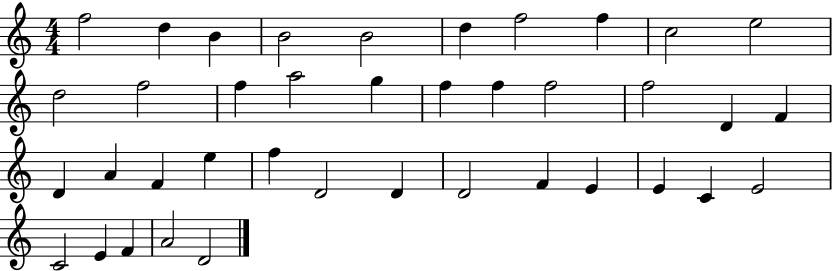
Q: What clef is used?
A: treble